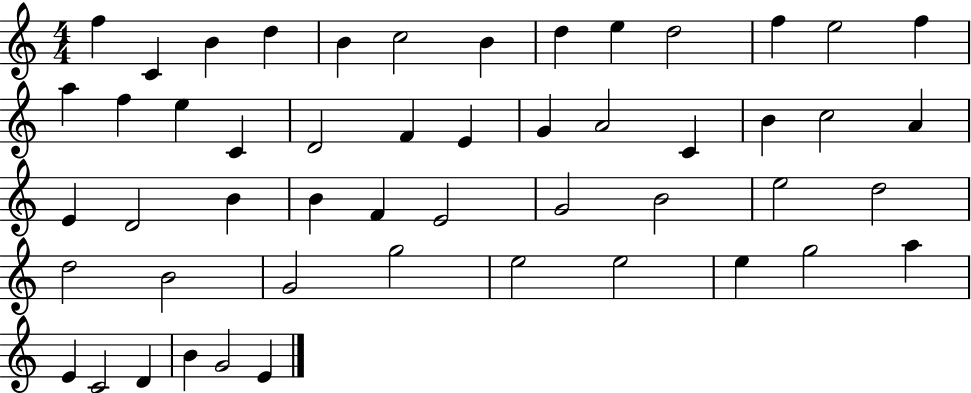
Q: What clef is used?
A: treble